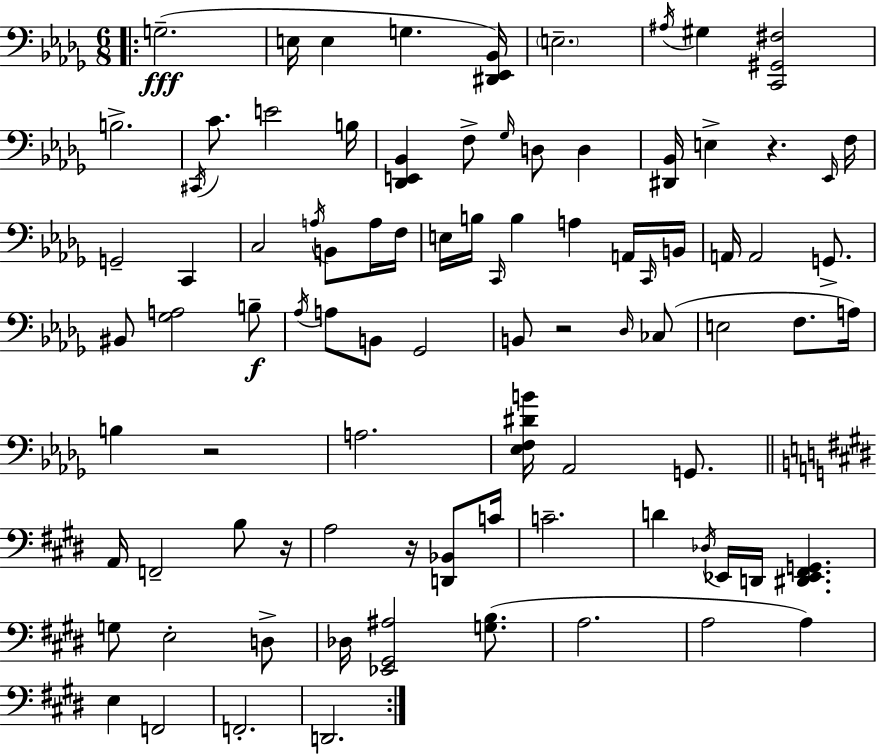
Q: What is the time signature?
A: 6/8